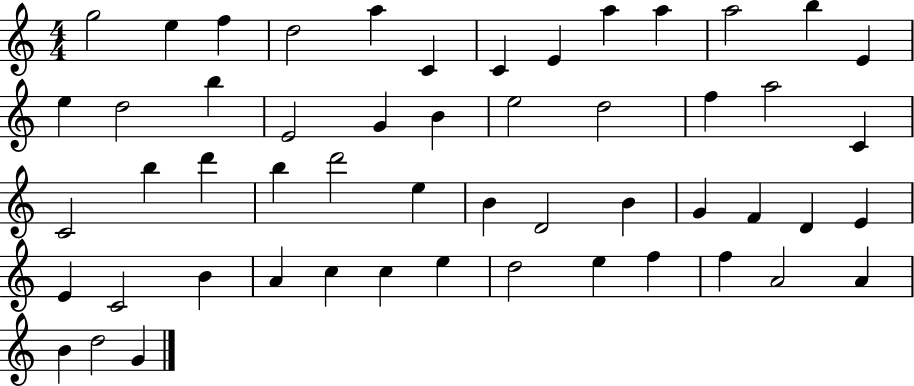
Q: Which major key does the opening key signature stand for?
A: C major